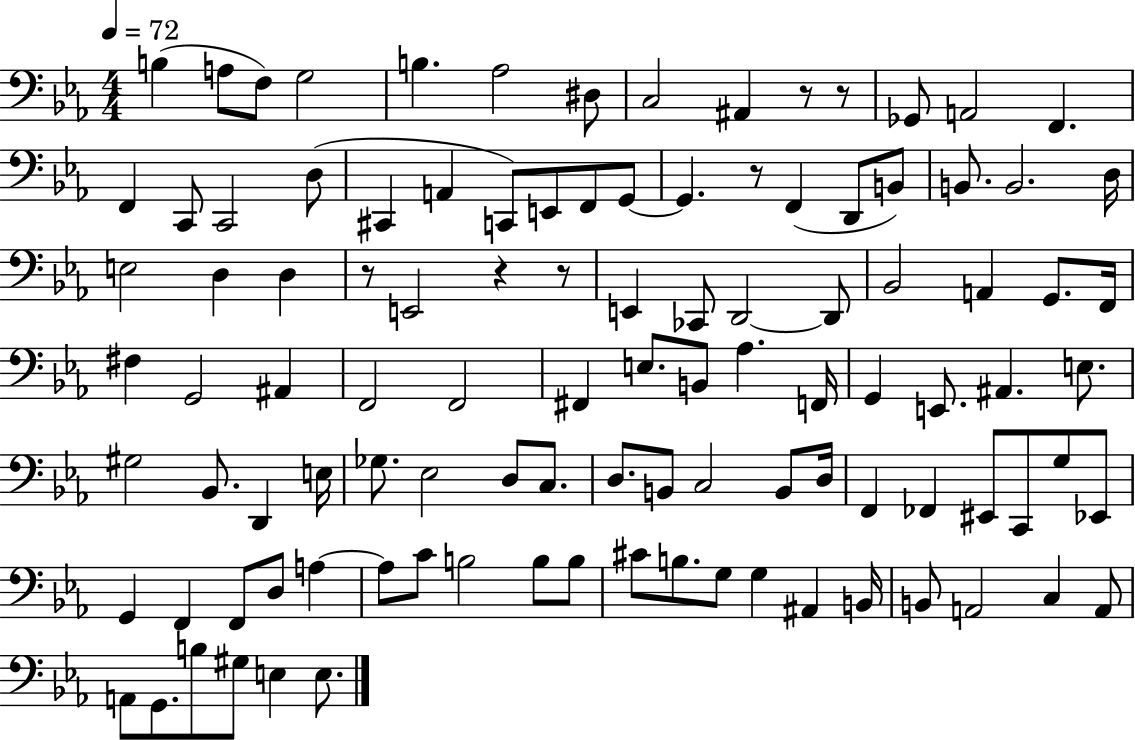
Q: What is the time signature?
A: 4/4